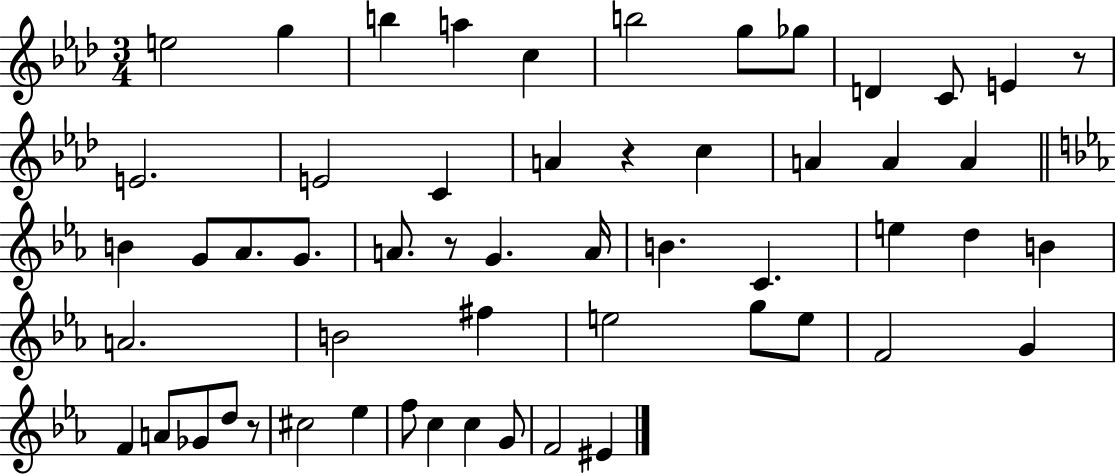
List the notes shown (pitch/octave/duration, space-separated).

E5/h G5/q B5/q A5/q C5/q B5/h G5/e Gb5/e D4/q C4/e E4/q R/e E4/h. E4/h C4/q A4/q R/q C5/q A4/q A4/q A4/q B4/q G4/e Ab4/e. G4/e. A4/e. R/e G4/q. A4/s B4/q. C4/q. E5/q D5/q B4/q A4/h. B4/h F#5/q E5/h G5/e E5/e F4/h G4/q F4/q A4/e Gb4/e D5/e R/e C#5/h Eb5/q F5/e C5/q C5/q G4/e F4/h E#4/q